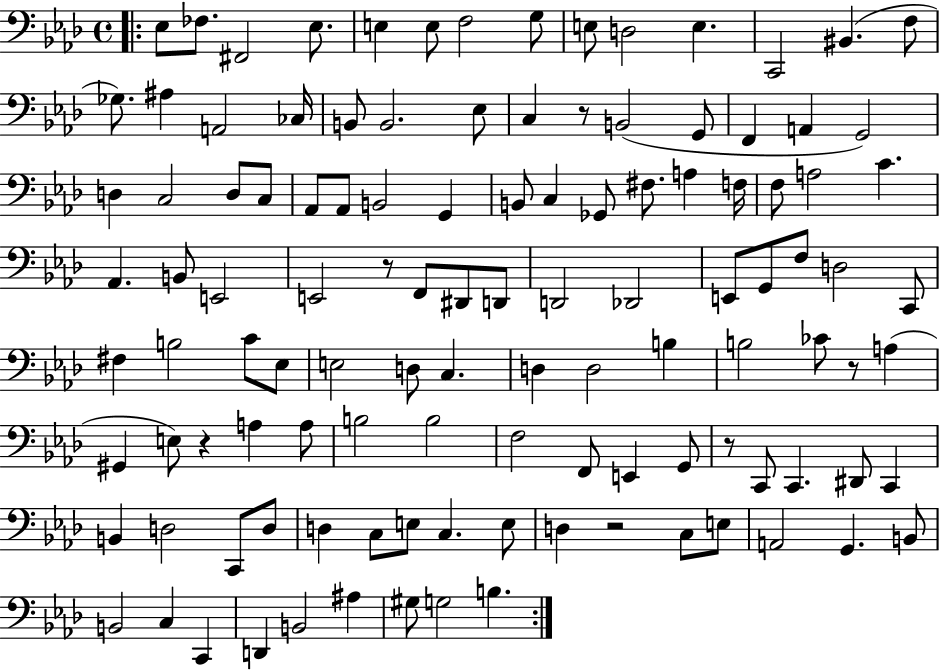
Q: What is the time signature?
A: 4/4